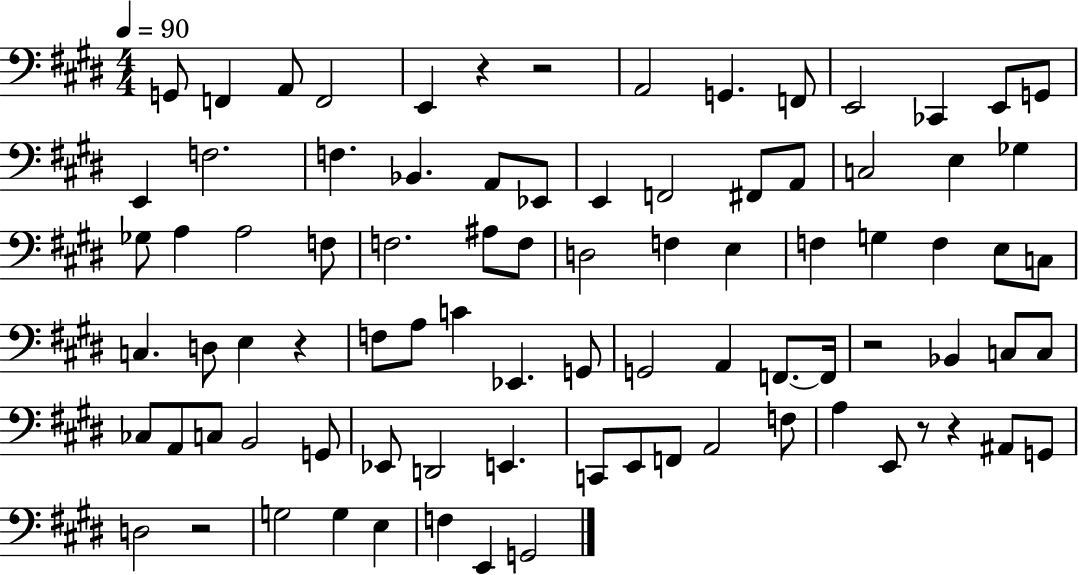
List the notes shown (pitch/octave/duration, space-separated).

G2/e F2/q A2/e F2/h E2/q R/q R/h A2/h G2/q. F2/e E2/h Cb2/q E2/e G2/e E2/q F3/h. F3/q. Bb2/q. A2/e Eb2/e E2/q F2/h F#2/e A2/e C3/h E3/q Gb3/q Gb3/e A3/q A3/h F3/e F3/h. A#3/e F3/e D3/h F3/q E3/q F3/q G3/q F3/q E3/e C3/e C3/q. D3/e E3/q R/q F3/e A3/e C4/q Eb2/q. G2/e G2/h A2/q F2/e. F2/s R/h Bb2/q C3/e C3/e Cb3/e A2/e C3/e B2/h G2/e Eb2/e D2/h E2/q. C2/e E2/e F2/e A2/h F3/e A3/q E2/e R/e R/q A#2/e G2/e D3/h R/h G3/h G3/q E3/q F3/q E2/q G2/h